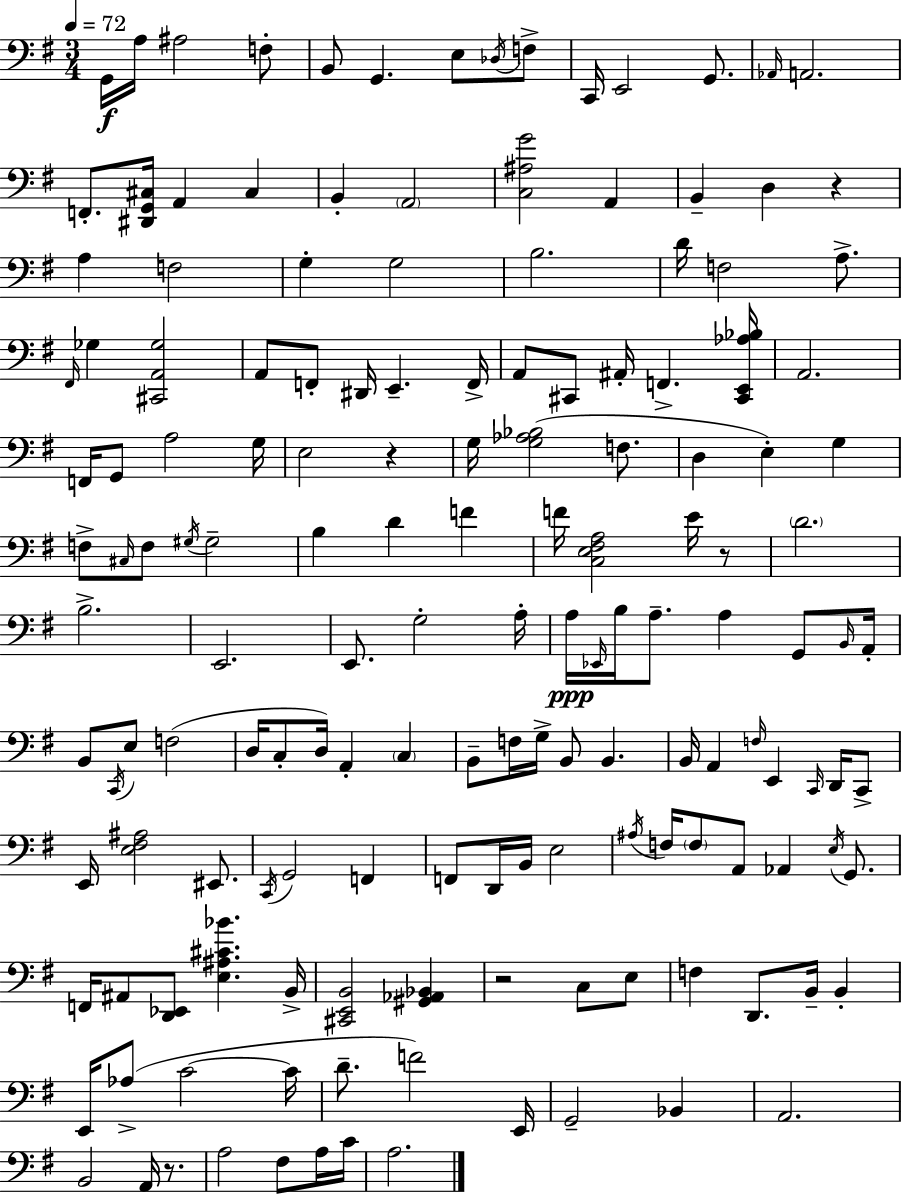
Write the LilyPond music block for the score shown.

{
  \clef bass
  \numericTimeSignature
  \time 3/4
  \key e \minor
  \tempo 4 = 72
  g,16\f a16 ais2 f8-. | b,8 g,4. e8 \acciaccatura { des16 } f8-> | c,16 e,2 g,8. | \grace { aes,16 } a,2. | \break f,8.-. <dis, g, cis>16 a,4 cis4 | b,4-. \parenthesize a,2 | <c ais g'>2 a,4 | b,4-- d4 r4 | \break a4 f2 | g4-. g2 | b2. | d'16 f2 a8.-> | \break \grace { fis,16 } ges4 <cis, a, ges>2 | a,8 f,8-. dis,16 e,4.-- f,16-> | a,8 cis,8 ais,16-. f,4.-> <cis, e, aes bes>16 | a,2. | \break f,16 g,8 a2 g16 | e2 r4 | g16 <g aes bes>2( f8. | d4 e4-.) g4 | \break f8-> \grace { cis16 } f8 \acciaccatura { gis16 } gis2-- | b4 d'4 f'4 | f'16 <c e fis a>2 e'16 r8 | \parenthesize d'2. | \break b2.-> | e,2. | e,8. g2-. a16-. | a16\ppp \grace { ees,16 } b16 a8.-- a4 g,8 \grace { b,16 } a,16-. | \break b,8 \acciaccatura { c,16 } e8 f2( | d16 c8-. d16) a,4-. \parenthesize c4 | b,8-- f16 g16-> b,8 b,4. | b,16 a,4 \grace { f16 } e,4 \grace { c,16 } d,16 c,8-> | \break e,16 <e fis ais>2 eis,8. | \acciaccatura { c,16 } g,2 f,4 | f,8 d,16 b,16 e2 | \acciaccatura { ais16 } f16 \parenthesize f8 a,8 aes,4 \acciaccatura { e16 } g,8. | \break f,16 ais,8 <d, ees,>8 <e ais cis' bes'>4. b,16-> | <cis, e, b,>2 <gis, aes, bes,>4 | r2 c8 e8 | f4 d,8. b,16-- b,4-. | \break e,16 aes8->( c'2~ c'16 | d'8.-- f'2) e,16 | g,2-- bes,4 | a,2. | \break b,2 a,16 r8. | a2 fis8 a16 c'16 | a2. | \bar "|."
}